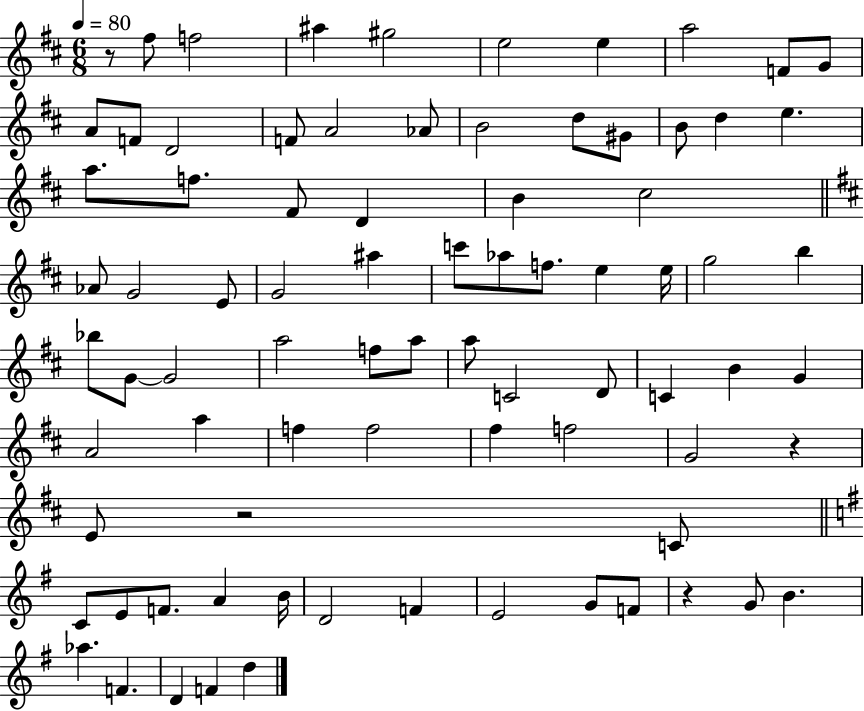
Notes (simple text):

R/e F#5/e F5/h A#5/q G#5/h E5/h E5/q A5/h F4/e G4/e A4/e F4/e D4/h F4/e A4/h Ab4/e B4/h D5/e G#4/e B4/e D5/q E5/q. A5/e. F5/e. F#4/e D4/q B4/q C#5/h Ab4/e G4/h E4/e G4/h A#5/q C6/e Ab5/e F5/e. E5/q E5/s G5/h B5/q Bb5/e G4/e G4/h A5/h F5/e A5/e A5/e C4/h D4/e C4/q B4/q G4/q A4/h A5/q F5/q F5/h F#5/q F5/h G4/h R/q E4/e R/h C4/e C4/e E4/e F4/e. A4/q B4/s D4/h F4/q E4/h G4/e F4/e R/q G4/e B4/q. Ab5/q. F4/q. D4/q F4/q D5/q